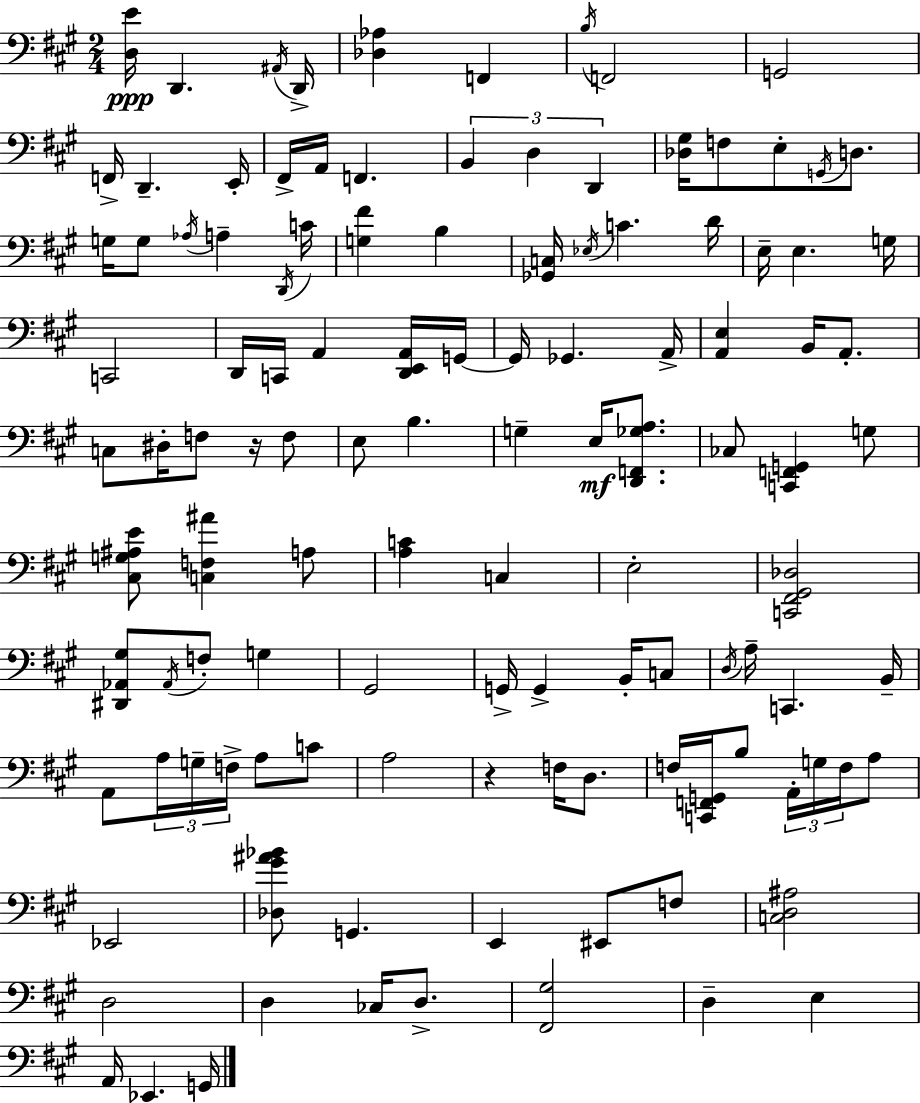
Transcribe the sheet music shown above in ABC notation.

X:1
T:
M:2/4
L:1/8
K:A clef=bass
!ppp![D,E]/2 D,,3 {/^A,,/2} !accent!D,,/2 | [_D,_A,]2 =F,,2 | {/B,/2} =F,,4 | =G,,4 |
!accent!=F,,/2 !tenuto!D,,3 .E,,/2 | !accent!F,,/2 A,,/2 =F,,3 | (3B,,2 D,2 D,,2 | [_D,G,]/2 =F, .E, {/=G,,/2} =D,3/2 |
=G,/2 =G, {/_A,/2} !tenuto!=A,2 {/D,,/2} =C/2 | [=G,F]2 B,2 | [_G,,=C,]/2 {/_E,/2} =C3 D/2 | !tenuto!E,/2 E,3 =G,/2 |
=C,,4 | D,,/2 =C,,/2 A,,2 [D,,E,,A,,]/2 =G,,/2- | =G,,/2 _G,,3 !accent!A,,/2 | [A,,E,]2 B,,/2 .A,,3/2 |
=C, .^D,/2 =F, z/2 =F, | E, B,3 | !tenuto!=G,2 !mf!E,/2 [D,,=F,,_G,A,]3/2 | _C, [=C,,=F,,=G,,]2 =G, |
[C,=G,^A,E] [=C,=F,^A]2 =A, | [A,=C]2 =C,2 | .E,4 | [=C,,F,,G,,_D,]4 |
[^D,,_A,,G,] {/_A,,/2} .=F, =G,2 | G,,4 | !accent!=G,,/2 !accent!=G,,2 .B,,/2 =C, | {/D,/2} !tenuto!A,/2 =C,,3 !tenuto!B,,/2 |
A,, (3A,/2 !tenuto!=G,/2 !accent!=F,/2 A, =C | A,4 | z2 =F,/2 D,3/2 | =F,/2 [=C,,=F,,=G,,]/2 B, (3.A,,/2 =G,/2 =F,/2 A, |
_E,,4 | [_D,G^A_B] =G,,3 | E,,2 ^E,, =F, | [=C,D,^A,]4 |
D,4 | D,2 _C,/2 !accent!D,3/2 | [F,,G,]4 | !tenuto!D,2 E,2 |
A,,/2 _E,,3 =G,,/2 |]